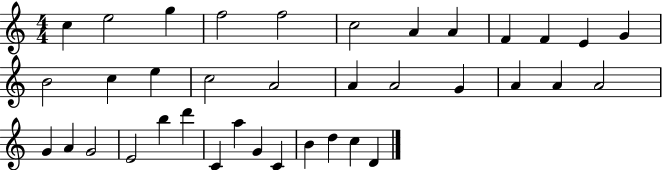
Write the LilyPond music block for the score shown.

{
  \clef treble
  \numericTimeSignature
  \time 4/4
  \key c \major
  c''4 e''2 g''4 | f''2 f''2 | c''2 a'4 a'4 | f'4 f'4 e'4 g'4 | \break b'2 c''4 e''4 | c''2 a'2 | a'4 a'2 g'4 | a'4 a'4 a'2 | \break g'4 a'4 g'2 | e'2 b''4 d'''4 | c'4 a''4 g'4 c'4 | b'4 d''4 c''4 d'4 | \break \bar "|."
}